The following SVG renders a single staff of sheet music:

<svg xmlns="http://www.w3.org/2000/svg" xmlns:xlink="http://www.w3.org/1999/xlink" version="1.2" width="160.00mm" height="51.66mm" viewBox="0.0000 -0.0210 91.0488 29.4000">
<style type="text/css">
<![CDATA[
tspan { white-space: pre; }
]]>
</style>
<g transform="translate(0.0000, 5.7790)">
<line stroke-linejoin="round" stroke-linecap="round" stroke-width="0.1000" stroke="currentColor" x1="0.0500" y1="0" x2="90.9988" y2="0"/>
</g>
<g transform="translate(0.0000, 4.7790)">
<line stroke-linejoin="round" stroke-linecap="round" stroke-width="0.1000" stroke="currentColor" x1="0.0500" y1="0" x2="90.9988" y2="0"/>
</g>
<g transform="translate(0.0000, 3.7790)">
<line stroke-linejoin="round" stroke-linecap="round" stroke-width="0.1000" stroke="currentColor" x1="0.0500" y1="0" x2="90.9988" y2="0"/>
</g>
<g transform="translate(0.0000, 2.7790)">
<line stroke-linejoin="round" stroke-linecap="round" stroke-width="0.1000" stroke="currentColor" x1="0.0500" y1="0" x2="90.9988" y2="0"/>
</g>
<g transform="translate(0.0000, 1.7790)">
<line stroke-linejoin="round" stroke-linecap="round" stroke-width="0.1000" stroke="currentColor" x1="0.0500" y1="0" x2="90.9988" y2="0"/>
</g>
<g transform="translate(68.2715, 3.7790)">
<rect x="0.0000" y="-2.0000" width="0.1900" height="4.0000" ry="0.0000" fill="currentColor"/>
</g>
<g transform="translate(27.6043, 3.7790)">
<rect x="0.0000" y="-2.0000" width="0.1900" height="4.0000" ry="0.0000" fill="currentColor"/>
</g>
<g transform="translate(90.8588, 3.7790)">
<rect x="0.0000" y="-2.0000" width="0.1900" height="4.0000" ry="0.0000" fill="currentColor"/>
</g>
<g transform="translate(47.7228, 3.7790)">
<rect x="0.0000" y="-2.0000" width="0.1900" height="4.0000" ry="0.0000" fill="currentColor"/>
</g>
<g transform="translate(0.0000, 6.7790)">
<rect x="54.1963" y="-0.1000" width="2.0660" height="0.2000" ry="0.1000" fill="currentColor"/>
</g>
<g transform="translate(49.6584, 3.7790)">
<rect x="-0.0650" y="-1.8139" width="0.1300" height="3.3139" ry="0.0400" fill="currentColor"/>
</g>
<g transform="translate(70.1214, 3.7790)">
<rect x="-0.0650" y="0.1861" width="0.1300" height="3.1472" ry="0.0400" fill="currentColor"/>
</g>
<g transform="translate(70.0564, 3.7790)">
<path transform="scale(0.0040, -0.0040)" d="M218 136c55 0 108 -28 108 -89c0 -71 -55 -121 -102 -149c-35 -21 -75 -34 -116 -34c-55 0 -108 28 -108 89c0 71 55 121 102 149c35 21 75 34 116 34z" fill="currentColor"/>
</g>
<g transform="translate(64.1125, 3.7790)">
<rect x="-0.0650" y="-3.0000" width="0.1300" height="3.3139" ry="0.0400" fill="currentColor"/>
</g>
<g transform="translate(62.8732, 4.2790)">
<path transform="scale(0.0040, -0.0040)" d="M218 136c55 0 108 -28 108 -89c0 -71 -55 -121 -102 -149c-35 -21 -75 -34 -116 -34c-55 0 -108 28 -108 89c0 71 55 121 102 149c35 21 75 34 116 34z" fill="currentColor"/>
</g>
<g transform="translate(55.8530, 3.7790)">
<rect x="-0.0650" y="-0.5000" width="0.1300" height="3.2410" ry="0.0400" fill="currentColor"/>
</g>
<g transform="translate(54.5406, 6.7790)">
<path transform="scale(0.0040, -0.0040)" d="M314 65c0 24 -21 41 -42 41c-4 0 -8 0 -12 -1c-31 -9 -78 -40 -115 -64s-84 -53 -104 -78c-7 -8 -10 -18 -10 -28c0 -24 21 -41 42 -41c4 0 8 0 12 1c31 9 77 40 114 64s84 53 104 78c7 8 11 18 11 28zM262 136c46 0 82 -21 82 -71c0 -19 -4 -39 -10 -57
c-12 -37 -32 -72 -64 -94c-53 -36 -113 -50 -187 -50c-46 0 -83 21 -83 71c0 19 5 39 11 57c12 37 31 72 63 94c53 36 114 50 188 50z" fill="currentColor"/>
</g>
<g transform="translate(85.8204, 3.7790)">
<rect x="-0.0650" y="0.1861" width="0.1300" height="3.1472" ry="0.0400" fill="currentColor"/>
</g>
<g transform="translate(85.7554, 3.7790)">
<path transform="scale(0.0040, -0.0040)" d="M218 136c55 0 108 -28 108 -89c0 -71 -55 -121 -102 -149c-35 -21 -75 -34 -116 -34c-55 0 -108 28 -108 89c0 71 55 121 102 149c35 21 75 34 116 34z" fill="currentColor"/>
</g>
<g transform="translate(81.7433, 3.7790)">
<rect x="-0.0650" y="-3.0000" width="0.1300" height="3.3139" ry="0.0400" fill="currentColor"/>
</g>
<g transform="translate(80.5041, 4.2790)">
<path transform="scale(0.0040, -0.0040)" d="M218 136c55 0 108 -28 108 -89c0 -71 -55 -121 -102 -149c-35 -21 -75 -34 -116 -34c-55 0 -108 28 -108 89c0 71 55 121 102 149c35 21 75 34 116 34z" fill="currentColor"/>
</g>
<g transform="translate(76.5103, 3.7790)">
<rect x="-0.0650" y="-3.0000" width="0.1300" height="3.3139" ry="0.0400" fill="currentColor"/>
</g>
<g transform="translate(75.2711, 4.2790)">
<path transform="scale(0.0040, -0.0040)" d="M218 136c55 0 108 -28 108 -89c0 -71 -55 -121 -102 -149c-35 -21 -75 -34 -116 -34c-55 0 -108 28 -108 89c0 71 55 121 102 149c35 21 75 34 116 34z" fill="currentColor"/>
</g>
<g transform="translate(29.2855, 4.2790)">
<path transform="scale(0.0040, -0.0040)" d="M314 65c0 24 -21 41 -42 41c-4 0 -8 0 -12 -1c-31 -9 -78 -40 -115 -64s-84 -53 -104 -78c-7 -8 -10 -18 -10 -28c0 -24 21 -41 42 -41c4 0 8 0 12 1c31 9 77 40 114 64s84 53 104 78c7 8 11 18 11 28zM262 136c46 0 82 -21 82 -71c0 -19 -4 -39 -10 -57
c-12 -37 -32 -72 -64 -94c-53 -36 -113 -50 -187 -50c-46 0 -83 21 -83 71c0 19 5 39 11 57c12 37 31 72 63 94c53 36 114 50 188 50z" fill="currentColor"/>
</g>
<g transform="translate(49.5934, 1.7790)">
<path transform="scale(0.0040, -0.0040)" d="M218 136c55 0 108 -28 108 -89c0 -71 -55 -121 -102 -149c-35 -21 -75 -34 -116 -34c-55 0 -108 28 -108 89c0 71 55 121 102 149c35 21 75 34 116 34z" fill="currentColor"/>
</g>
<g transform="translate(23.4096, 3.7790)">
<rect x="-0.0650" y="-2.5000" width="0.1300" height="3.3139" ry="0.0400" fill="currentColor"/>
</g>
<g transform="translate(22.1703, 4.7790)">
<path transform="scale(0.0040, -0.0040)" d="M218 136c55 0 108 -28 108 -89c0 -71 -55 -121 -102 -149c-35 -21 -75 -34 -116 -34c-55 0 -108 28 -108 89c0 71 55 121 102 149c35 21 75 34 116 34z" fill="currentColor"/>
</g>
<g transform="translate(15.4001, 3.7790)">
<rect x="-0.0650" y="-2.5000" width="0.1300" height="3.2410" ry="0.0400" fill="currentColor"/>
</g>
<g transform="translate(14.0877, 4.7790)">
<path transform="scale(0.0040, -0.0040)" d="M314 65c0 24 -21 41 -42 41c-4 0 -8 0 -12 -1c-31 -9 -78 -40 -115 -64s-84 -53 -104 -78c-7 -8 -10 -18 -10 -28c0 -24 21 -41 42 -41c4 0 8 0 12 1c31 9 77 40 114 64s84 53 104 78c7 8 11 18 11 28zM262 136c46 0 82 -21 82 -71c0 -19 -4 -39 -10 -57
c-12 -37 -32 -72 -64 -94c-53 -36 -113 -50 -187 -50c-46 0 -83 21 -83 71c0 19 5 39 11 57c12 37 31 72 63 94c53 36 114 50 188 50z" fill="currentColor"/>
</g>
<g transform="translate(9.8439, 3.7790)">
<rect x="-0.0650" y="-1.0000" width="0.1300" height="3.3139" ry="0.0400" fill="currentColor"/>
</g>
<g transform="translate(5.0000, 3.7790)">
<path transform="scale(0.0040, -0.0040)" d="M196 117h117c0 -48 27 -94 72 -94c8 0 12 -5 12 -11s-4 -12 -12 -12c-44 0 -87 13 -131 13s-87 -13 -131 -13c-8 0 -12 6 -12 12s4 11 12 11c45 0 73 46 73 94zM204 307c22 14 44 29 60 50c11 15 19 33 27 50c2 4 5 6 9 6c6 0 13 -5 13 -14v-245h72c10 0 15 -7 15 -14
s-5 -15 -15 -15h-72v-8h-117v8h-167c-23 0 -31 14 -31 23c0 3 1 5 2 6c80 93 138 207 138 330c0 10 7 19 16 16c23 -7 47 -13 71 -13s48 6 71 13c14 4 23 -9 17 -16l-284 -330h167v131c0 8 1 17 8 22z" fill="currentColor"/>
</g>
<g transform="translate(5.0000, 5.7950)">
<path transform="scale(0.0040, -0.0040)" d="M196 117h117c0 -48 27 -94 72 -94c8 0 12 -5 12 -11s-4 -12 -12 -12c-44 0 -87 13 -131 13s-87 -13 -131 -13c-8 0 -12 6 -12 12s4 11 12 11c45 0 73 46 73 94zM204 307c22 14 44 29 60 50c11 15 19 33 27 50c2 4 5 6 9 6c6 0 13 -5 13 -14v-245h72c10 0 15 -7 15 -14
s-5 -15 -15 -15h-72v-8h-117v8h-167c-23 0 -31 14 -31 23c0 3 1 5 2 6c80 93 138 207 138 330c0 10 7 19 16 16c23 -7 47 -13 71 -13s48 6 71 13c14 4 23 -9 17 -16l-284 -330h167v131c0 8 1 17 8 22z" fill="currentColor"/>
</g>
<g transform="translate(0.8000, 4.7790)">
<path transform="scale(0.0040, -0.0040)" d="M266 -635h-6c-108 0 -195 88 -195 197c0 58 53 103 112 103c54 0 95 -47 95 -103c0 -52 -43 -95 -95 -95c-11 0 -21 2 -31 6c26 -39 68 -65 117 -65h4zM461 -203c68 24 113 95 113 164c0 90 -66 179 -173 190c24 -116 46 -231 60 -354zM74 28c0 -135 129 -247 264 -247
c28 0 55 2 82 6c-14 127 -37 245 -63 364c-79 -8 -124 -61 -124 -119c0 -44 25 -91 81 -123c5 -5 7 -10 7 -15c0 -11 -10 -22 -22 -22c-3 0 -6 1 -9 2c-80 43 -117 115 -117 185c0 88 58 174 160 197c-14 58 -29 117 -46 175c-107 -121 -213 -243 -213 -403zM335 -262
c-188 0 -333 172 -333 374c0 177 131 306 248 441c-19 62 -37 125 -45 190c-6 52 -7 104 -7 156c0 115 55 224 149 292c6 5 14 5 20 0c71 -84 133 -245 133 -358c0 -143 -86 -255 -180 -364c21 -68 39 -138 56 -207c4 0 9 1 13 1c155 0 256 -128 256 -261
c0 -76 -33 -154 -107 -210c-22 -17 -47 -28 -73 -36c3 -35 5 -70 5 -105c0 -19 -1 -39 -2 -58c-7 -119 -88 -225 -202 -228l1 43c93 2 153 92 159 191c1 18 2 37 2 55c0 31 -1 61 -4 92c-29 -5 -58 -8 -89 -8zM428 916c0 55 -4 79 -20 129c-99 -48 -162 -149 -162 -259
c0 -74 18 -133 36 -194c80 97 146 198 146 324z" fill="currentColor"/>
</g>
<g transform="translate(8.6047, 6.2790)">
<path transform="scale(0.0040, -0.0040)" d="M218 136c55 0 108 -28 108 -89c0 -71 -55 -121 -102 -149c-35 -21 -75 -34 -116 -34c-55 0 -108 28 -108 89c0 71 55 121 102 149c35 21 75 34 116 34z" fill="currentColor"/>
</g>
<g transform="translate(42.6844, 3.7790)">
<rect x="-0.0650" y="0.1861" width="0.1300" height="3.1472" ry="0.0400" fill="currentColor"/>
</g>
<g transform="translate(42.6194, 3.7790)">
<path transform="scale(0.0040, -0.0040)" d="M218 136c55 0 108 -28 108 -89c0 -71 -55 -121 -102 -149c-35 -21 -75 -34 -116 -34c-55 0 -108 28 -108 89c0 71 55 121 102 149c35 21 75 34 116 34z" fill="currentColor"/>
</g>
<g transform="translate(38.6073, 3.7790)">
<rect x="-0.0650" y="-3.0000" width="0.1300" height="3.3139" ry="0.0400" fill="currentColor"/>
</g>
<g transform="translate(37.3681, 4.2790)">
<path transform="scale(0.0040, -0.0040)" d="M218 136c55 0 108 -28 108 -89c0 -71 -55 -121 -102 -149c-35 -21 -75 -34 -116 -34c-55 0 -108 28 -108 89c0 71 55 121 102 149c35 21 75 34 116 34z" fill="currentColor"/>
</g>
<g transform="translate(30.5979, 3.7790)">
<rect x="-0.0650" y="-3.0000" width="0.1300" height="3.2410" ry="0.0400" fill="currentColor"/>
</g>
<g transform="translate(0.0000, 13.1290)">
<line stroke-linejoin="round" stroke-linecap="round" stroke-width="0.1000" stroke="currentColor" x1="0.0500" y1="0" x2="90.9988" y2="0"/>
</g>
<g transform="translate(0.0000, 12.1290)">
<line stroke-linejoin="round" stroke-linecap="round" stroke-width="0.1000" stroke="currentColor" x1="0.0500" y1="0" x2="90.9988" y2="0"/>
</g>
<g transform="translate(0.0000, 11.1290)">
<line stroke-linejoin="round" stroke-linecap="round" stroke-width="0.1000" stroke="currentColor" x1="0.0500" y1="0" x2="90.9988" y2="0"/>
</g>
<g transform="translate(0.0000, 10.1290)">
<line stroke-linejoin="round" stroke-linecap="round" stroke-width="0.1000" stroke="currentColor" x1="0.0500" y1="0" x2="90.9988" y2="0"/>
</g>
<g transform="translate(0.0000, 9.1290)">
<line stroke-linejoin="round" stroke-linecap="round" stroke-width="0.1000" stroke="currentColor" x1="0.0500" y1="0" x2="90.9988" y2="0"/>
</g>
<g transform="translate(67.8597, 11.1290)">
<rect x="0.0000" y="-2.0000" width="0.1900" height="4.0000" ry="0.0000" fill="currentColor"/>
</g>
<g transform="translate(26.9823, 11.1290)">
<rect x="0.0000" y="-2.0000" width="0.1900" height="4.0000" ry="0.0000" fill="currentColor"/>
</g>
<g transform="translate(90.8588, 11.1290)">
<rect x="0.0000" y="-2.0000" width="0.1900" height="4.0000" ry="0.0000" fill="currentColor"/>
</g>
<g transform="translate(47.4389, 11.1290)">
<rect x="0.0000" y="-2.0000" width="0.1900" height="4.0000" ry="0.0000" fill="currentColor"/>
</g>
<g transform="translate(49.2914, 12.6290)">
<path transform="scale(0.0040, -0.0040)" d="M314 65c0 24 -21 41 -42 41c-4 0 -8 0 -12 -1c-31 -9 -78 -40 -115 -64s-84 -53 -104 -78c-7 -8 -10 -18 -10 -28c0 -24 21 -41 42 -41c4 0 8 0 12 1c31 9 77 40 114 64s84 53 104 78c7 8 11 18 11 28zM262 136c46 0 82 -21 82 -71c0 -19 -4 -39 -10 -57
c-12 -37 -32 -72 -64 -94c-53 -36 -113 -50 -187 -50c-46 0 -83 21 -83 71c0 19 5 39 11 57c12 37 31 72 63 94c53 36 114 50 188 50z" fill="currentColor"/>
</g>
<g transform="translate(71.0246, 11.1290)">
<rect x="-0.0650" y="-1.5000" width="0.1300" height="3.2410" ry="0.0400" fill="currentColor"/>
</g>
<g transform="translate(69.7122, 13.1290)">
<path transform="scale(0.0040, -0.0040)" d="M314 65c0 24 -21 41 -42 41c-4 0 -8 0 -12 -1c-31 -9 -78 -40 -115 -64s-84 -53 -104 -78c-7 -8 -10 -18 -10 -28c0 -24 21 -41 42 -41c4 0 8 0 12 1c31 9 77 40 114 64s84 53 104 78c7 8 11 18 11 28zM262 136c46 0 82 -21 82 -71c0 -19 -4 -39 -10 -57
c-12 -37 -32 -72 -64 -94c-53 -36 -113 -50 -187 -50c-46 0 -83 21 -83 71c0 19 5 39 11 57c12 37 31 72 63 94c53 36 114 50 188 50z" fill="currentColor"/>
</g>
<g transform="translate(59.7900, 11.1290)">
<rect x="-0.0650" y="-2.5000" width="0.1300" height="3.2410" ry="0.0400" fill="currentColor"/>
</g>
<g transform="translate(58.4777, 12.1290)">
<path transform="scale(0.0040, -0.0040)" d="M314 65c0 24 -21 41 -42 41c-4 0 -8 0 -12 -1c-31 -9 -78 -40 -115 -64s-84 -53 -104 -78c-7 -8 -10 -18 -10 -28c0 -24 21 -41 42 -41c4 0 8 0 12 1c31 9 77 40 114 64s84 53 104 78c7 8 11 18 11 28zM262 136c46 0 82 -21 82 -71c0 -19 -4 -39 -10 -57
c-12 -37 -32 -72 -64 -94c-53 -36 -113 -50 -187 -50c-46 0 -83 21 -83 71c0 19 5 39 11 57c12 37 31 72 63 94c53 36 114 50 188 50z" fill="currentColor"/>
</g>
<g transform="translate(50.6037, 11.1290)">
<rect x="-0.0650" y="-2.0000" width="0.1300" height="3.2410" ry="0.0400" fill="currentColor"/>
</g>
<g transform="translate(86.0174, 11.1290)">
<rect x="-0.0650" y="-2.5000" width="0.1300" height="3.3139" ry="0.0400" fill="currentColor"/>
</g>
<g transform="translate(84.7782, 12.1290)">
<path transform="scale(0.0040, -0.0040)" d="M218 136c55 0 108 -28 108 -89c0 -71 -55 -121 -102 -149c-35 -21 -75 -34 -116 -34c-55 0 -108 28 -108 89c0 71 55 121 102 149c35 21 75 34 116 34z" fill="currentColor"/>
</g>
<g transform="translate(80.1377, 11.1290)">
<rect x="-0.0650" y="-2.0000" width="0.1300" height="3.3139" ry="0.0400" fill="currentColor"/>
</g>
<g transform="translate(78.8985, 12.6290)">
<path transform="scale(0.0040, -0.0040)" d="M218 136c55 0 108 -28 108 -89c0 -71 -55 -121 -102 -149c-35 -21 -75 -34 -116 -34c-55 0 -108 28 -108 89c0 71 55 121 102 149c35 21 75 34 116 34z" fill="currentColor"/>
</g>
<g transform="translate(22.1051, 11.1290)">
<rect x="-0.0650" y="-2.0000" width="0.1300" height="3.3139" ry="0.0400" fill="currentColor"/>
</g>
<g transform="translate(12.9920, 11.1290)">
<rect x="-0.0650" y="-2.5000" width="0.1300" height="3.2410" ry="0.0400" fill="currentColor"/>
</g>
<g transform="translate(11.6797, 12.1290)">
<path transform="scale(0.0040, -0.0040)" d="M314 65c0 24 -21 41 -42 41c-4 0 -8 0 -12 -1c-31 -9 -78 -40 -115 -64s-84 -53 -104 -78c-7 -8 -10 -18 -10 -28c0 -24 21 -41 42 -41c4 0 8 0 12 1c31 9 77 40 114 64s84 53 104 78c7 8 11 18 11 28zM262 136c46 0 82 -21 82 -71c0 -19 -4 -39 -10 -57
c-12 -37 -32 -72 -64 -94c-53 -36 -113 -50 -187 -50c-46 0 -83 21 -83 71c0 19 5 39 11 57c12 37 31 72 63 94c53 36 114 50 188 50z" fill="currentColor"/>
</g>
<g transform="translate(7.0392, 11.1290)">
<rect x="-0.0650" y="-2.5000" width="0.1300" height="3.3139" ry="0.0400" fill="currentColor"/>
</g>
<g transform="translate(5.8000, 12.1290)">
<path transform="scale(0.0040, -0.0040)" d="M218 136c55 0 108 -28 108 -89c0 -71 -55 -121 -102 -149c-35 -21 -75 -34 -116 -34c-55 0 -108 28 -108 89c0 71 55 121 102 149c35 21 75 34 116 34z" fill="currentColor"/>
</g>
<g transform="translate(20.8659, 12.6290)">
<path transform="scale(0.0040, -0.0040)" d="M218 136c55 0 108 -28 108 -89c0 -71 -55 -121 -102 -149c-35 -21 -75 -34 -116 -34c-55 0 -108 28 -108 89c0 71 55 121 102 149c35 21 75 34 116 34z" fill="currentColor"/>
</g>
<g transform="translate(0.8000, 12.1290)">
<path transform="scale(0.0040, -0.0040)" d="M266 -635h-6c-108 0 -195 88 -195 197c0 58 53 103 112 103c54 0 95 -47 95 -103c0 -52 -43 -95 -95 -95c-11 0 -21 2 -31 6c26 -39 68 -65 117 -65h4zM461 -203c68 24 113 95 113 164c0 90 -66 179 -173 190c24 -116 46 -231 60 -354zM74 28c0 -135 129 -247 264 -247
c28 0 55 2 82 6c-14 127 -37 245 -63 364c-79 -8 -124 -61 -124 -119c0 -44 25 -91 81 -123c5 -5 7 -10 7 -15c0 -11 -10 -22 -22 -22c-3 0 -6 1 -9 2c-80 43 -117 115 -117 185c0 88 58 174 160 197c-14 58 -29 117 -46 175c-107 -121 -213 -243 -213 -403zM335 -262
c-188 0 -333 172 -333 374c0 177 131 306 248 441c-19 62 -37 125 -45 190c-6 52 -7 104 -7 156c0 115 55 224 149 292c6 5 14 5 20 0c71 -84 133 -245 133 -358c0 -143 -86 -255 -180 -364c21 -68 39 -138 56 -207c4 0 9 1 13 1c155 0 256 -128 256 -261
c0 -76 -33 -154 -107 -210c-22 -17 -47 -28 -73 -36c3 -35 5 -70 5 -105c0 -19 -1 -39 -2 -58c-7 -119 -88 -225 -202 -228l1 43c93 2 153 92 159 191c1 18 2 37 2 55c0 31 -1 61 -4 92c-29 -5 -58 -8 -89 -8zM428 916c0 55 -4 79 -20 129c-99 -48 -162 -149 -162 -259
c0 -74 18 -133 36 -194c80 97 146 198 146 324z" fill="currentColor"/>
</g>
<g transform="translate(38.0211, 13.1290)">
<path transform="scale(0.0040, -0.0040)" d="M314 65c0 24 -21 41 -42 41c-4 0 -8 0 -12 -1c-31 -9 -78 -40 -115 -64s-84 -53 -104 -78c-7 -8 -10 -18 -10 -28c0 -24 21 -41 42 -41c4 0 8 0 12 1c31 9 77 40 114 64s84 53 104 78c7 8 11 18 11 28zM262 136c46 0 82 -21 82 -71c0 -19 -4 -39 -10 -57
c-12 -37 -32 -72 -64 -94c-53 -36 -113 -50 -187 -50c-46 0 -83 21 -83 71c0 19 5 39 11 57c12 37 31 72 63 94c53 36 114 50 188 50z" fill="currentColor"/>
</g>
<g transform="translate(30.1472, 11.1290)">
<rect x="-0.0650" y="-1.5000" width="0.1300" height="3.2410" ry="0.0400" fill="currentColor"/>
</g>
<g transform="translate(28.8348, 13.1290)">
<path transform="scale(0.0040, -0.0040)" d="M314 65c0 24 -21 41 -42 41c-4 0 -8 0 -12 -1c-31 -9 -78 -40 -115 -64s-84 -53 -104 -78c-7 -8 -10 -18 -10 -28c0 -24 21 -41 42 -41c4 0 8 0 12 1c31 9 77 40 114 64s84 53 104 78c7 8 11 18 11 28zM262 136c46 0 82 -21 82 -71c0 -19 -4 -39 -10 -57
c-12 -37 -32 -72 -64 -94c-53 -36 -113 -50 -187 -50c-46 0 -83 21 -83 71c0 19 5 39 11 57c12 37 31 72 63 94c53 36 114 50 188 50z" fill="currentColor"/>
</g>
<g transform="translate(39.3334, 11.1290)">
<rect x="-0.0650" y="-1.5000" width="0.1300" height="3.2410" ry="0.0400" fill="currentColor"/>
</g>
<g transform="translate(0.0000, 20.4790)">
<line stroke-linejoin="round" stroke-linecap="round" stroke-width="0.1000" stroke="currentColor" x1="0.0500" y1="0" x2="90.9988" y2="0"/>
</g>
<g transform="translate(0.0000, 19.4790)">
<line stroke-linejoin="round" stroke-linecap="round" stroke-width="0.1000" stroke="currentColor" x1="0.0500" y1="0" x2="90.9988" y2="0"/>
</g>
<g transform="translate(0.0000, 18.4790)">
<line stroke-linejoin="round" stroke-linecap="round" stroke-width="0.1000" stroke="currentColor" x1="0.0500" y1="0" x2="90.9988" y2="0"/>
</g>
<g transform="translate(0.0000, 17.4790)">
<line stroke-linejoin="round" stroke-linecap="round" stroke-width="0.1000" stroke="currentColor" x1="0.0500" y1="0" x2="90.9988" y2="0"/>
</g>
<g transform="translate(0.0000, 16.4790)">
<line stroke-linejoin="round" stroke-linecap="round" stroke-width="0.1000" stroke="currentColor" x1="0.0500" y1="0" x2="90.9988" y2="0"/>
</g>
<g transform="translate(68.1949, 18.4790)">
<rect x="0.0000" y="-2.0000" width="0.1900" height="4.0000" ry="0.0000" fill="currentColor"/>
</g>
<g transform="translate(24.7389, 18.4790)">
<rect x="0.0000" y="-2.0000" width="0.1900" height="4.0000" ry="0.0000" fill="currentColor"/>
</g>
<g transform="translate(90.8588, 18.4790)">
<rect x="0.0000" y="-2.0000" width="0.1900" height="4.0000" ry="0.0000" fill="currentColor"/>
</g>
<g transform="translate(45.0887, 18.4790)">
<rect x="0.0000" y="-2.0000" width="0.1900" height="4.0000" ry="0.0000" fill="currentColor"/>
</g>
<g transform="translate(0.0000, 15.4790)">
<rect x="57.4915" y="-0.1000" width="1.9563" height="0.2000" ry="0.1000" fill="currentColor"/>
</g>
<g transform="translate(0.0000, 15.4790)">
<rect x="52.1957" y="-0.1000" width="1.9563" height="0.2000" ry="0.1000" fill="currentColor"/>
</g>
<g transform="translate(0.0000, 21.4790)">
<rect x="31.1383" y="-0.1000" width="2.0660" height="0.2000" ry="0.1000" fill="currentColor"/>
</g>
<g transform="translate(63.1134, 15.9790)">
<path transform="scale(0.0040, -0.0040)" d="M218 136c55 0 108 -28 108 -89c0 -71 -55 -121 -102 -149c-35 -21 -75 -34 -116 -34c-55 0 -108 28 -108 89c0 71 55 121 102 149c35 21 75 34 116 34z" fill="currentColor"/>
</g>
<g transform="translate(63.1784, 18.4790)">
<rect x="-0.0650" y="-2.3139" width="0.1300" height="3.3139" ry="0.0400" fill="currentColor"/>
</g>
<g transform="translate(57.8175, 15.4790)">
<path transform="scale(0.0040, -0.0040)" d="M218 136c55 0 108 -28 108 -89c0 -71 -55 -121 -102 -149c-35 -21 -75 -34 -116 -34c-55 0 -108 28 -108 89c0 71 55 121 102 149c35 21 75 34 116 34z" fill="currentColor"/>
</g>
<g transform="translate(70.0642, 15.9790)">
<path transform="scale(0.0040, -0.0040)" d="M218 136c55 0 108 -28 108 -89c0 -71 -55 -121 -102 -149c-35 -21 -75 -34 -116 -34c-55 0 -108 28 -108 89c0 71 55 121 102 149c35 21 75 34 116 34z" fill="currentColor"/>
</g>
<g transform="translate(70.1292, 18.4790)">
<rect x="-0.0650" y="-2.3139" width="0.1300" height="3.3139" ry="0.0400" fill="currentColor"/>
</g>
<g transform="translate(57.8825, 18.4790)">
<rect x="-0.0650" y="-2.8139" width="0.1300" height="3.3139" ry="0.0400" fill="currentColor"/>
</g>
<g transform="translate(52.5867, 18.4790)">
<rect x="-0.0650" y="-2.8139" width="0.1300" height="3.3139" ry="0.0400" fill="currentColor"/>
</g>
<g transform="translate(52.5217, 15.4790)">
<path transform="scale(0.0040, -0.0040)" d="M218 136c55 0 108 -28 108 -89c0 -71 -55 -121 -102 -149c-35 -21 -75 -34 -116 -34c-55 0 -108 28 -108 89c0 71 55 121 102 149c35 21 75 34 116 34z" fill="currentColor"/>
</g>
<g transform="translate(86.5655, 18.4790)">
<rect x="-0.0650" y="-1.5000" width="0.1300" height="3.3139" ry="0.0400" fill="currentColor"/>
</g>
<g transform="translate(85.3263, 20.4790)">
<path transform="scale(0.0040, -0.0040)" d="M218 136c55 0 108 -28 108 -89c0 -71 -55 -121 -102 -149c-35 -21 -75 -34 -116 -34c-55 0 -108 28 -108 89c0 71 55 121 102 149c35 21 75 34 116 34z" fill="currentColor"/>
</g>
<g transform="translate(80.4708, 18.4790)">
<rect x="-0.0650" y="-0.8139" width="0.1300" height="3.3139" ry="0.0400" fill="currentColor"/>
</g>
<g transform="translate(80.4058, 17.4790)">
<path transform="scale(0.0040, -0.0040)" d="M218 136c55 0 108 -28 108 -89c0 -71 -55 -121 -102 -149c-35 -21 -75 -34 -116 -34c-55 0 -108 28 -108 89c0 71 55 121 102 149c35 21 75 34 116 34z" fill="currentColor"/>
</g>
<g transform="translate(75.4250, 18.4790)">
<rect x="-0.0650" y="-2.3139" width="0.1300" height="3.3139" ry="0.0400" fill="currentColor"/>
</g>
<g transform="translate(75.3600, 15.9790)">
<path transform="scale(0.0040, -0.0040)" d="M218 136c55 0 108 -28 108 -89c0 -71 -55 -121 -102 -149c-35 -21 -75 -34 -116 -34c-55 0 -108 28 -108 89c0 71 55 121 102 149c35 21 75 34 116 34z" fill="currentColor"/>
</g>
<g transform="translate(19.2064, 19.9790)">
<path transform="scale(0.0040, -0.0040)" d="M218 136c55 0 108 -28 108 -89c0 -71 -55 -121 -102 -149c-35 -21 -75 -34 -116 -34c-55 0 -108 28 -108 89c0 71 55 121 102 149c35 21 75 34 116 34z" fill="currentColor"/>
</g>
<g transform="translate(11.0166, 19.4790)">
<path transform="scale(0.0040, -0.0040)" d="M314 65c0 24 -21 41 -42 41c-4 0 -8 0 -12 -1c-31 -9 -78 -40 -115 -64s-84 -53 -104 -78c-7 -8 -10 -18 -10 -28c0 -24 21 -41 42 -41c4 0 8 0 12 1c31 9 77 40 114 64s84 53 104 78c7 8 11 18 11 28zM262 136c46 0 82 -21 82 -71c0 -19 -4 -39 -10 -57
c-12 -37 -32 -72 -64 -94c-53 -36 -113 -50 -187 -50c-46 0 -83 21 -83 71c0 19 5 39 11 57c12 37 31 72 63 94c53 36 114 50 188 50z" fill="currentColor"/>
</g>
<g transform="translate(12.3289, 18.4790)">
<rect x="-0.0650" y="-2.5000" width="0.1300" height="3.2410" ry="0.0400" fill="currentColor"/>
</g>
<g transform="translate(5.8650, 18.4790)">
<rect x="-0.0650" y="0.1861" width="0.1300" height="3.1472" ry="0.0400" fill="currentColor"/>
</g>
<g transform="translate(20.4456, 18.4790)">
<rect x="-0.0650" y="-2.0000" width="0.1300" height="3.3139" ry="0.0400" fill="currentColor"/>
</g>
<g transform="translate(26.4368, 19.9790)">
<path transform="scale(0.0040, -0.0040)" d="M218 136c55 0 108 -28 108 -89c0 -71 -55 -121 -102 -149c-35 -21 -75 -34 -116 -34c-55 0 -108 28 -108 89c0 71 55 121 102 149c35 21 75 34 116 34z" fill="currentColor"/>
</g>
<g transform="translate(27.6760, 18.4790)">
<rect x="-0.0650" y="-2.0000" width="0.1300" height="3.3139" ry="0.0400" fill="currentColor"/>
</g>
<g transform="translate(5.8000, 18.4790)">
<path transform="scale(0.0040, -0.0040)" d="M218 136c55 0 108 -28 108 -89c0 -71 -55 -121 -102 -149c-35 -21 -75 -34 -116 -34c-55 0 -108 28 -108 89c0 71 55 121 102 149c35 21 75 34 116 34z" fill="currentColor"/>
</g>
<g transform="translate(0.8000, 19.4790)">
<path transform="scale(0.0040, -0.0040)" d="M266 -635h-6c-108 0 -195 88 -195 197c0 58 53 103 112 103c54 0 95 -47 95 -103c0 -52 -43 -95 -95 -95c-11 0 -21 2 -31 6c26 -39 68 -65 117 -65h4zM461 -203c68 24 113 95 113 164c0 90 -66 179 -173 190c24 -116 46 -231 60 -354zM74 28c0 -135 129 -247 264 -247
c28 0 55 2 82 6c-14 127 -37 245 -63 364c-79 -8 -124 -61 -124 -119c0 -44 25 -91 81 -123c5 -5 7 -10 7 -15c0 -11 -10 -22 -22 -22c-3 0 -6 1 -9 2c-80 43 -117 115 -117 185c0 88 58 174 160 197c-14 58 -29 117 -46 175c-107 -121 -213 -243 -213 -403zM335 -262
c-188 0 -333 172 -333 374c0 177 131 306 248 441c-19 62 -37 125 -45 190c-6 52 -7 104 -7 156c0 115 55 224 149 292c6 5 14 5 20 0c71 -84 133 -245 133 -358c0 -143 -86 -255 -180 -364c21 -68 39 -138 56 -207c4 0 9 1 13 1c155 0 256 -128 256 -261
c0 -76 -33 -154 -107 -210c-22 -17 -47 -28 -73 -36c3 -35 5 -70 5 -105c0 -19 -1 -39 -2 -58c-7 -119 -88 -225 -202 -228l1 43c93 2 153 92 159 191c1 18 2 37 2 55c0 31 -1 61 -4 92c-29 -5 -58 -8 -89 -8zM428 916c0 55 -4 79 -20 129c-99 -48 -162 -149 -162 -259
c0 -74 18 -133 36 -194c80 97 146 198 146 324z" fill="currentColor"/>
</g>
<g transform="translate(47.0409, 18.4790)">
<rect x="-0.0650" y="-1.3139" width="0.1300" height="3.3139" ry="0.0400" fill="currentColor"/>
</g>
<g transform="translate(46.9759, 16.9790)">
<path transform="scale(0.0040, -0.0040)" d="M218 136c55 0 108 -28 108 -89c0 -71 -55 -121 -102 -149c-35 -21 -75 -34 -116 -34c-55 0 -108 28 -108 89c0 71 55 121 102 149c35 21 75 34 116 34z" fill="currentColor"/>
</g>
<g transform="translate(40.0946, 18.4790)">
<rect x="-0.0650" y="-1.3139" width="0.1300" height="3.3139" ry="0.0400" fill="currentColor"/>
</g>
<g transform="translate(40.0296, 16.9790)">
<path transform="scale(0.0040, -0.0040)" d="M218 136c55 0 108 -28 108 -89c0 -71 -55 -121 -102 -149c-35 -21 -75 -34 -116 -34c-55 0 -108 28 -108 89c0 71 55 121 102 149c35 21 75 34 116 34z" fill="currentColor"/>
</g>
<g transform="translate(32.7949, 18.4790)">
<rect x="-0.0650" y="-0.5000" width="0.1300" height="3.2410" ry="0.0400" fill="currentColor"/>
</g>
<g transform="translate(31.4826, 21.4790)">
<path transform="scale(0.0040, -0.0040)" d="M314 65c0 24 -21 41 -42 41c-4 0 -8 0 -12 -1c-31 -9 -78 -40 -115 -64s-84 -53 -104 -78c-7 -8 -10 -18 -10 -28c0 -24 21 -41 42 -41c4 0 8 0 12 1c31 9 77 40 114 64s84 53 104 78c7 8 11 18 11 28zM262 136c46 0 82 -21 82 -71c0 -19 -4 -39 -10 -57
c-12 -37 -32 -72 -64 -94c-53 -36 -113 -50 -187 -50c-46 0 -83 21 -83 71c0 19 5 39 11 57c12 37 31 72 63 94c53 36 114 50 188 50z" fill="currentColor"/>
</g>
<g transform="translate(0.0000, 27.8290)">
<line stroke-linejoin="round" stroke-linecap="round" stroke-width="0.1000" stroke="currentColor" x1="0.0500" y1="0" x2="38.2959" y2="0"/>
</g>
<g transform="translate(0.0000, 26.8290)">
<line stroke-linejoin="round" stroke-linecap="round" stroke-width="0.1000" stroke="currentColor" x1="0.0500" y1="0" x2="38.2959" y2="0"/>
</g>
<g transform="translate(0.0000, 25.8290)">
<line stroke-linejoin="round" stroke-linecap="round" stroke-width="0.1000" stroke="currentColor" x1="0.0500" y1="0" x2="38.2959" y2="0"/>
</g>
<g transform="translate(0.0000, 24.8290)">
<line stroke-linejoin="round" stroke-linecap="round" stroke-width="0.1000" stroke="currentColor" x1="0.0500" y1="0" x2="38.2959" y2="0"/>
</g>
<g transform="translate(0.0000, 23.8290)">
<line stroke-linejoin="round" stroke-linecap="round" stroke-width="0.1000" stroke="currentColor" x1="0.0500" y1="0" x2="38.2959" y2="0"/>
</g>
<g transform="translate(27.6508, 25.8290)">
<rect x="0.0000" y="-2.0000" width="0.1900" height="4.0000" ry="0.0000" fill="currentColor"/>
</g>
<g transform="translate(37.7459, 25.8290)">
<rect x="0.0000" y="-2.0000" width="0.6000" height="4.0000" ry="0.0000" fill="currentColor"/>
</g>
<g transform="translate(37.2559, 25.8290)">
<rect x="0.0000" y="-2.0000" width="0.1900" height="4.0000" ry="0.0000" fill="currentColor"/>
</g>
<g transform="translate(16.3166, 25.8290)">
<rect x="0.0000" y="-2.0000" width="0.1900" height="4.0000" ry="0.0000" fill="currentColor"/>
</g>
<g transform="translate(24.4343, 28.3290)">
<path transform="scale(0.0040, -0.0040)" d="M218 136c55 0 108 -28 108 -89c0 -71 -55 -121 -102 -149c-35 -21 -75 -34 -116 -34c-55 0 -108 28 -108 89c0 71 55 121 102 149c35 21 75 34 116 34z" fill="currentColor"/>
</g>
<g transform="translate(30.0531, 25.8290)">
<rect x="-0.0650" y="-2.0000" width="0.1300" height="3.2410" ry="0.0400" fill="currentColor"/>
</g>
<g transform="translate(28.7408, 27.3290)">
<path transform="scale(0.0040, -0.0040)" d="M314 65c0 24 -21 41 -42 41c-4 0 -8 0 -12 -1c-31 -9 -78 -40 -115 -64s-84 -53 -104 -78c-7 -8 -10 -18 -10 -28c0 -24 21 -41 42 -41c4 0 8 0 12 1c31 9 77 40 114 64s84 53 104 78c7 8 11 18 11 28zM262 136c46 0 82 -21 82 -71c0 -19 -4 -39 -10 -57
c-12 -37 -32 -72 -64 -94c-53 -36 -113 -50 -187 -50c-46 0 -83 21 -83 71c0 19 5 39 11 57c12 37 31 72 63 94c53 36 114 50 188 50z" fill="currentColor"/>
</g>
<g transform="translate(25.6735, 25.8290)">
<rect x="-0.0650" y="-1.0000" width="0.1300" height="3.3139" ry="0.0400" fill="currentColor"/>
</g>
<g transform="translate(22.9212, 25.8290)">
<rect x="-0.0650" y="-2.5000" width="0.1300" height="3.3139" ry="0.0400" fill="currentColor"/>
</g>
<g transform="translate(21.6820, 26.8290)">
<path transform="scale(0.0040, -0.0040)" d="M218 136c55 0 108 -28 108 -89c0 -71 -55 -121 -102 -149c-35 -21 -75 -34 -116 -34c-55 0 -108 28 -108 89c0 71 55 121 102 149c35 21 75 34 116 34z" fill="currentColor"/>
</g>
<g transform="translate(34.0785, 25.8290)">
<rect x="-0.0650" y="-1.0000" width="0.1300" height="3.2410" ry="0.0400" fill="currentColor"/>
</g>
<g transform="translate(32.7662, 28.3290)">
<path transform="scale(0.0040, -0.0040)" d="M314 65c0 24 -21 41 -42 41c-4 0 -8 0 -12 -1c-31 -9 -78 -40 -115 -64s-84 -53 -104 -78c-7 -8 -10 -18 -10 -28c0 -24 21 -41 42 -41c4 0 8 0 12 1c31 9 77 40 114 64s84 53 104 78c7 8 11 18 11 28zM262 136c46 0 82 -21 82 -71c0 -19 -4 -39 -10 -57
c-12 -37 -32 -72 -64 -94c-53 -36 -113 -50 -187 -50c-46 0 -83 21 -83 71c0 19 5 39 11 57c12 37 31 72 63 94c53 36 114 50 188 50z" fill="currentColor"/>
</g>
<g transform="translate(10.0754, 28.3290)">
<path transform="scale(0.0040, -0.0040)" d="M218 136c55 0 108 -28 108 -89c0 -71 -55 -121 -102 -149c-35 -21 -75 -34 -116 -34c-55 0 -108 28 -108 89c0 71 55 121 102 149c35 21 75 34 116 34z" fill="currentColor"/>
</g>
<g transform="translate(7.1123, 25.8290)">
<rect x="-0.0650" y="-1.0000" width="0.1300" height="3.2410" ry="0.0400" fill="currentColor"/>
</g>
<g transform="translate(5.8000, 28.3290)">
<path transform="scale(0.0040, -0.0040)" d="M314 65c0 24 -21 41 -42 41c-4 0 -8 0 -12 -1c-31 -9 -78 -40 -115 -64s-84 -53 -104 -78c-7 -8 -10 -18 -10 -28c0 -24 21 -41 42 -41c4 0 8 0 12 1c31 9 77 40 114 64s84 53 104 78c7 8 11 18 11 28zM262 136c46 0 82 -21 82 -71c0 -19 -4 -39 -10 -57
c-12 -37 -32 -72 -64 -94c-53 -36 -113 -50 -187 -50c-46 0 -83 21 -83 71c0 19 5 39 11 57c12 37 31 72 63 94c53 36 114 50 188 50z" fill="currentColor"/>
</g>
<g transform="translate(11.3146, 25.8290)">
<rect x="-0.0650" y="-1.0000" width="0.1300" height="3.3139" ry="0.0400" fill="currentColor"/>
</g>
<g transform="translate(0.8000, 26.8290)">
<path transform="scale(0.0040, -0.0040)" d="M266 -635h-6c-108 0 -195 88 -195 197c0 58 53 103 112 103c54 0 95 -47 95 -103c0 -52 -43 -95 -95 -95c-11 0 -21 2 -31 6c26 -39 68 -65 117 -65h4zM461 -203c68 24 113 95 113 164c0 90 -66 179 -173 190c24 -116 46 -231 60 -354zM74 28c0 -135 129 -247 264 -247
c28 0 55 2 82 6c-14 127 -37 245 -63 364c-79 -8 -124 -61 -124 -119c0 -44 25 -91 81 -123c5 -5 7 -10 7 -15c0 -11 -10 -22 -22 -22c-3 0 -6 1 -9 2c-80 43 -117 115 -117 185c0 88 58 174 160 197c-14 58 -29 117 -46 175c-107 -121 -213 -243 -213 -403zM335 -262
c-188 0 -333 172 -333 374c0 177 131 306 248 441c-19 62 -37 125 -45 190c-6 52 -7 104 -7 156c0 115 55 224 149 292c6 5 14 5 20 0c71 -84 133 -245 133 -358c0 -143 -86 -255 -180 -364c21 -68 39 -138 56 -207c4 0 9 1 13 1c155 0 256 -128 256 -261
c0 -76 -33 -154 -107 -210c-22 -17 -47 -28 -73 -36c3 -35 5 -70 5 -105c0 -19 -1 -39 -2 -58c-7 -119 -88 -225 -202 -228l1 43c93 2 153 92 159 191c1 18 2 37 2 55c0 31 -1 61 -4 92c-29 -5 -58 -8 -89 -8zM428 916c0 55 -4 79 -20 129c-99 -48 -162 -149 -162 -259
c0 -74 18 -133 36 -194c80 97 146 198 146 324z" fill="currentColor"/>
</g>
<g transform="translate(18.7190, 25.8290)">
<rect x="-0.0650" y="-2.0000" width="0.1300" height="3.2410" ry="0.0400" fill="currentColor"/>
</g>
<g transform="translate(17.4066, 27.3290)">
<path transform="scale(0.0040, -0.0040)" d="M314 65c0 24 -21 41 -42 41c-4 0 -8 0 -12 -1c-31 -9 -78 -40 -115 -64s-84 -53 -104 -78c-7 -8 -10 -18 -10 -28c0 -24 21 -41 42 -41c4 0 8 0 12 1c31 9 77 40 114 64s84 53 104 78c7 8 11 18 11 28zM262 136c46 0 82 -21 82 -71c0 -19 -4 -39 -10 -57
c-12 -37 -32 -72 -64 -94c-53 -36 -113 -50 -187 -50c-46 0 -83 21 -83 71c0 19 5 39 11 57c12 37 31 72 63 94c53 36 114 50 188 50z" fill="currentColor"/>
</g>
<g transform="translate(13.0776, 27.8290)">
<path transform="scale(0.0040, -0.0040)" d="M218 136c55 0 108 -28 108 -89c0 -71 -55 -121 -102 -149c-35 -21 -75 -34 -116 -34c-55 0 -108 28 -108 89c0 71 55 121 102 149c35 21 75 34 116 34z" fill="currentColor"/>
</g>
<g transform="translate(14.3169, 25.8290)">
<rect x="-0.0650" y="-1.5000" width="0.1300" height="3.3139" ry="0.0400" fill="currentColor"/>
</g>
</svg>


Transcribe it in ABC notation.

X:1
T:
M:4/4
L:1/8
K:C
D2 G4 G2 | A4 A2 B2 | f2 C4 A2 | B2 A2 A2 B2 |
G2 G4 F2 | E4 E4 | F4 G4 | E4 F2 G2 |
B2 G4 F2 | F2 C4 e2 | e2 a2 a2 g2 | g2 g2 d2 E2 |
D4 D2 E2 | F4 G2 D2 | F4 D4 |]